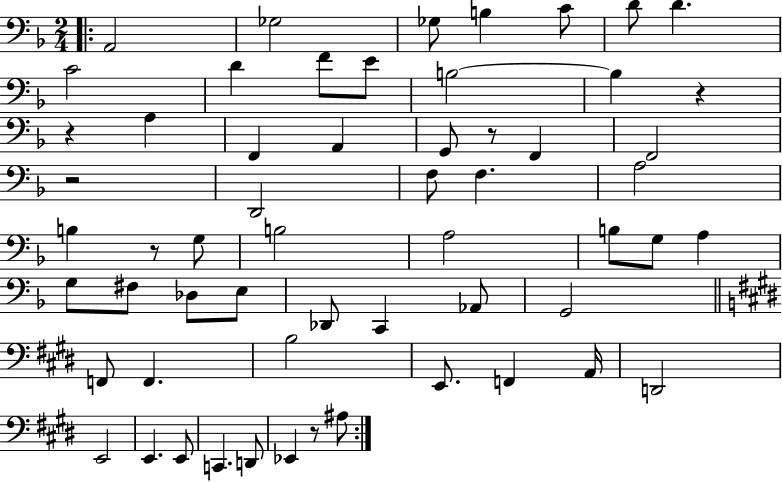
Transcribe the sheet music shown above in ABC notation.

X:1
T:
M:2/4
L:1/8
K:F clef=bass
|: A,,4 | _G,4 | _G, =B,2 C | D D3 |
C4 | D2 F E | =B,4- | =B,2 z2 |
z2 A,2 | F,,2 A,,2 | G,, z F,,2 | F,,4 |
z4 | D,,4 | F, F,3 | A,4 |
=B,2 z G, | =B,4 | A,4 | =B, G, A,2 |
G, ^F, _D, E, | _D,, C,,2 _A,, | G,,4 ||
K:E clef=bass
=F,, =F,,3 | B,4 | E,,3/2 =F,,2 A,,/2 | =D,,4 |
E,,4 | E,,3 E,, | =C,,3 =D,, | _E,,2 z ^A, :|